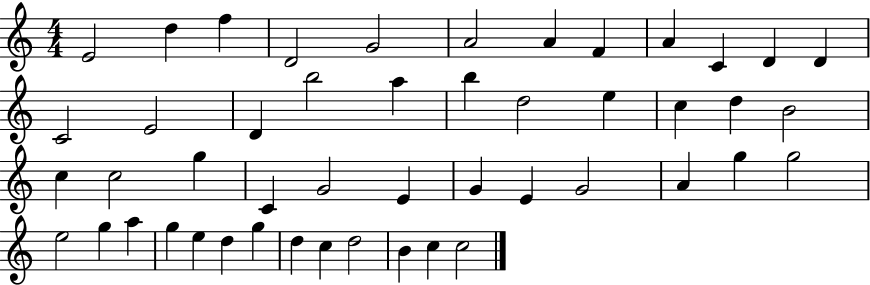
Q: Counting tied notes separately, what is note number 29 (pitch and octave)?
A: E4